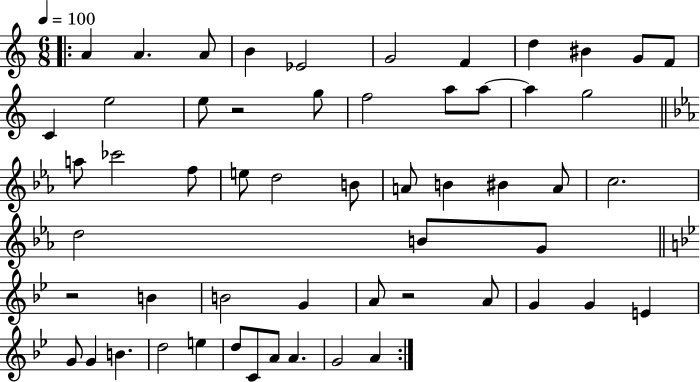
{
  \clef treble
  \numericTimeSignature
  \time 6/8
  \key c \major
  \tempo 4 = 100
  \repeat volta 2 { \bar ".|:" a'4 a'4. a'8 | b'4 ees'2 | g'2 f'4 | d''4 bis'4 g'8 f'8 | \break c'4 e''2 | e''8 r2 g''8 | f''2 a''8 a''8~ | a''4 g''2 | \break \bar "||" \break \key ees \major a''8 ces'''2 f''8 | e''8 d''2 b'8 | a'8 b'4 bis'4 a'8 | c''2. | \break d''2 b'8 g'8 | \bar "||" \break \key g \minor r2 b'4 | b'2 g'4 | a'8 r2 a'8 | g'4 g'4 e'4 | \break g'8 g'4 b'4. | d''2 e''4 | d''8 c'8 a'8 a'4. | g'2 a'4 | \break }
}